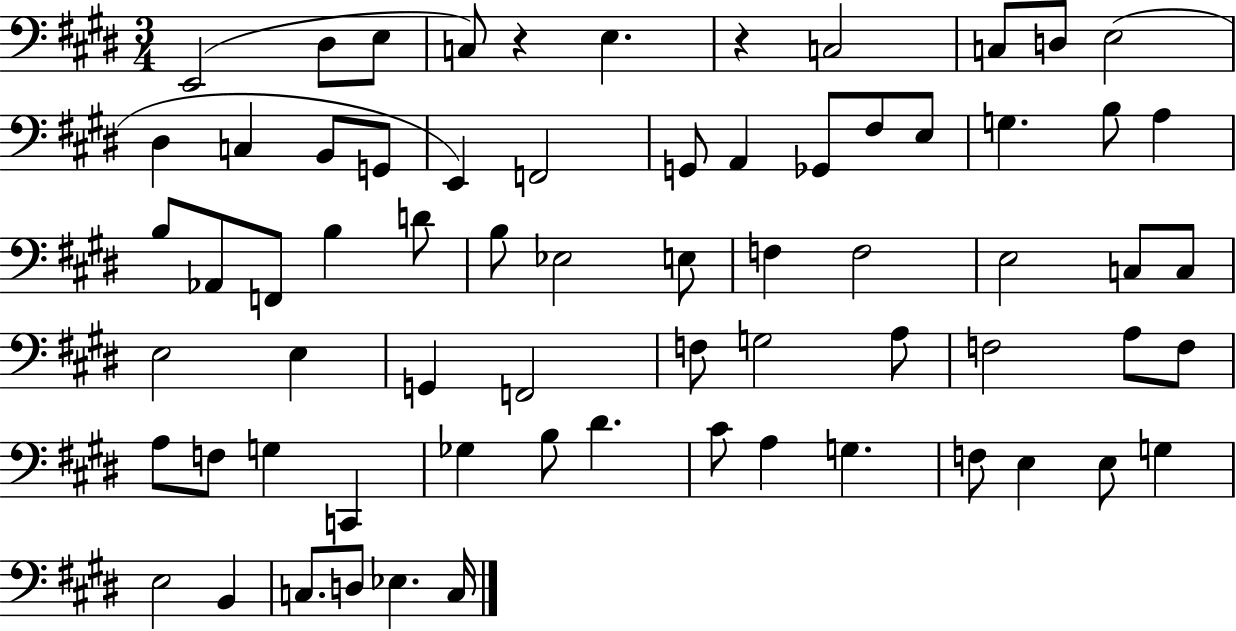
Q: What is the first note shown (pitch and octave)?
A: E2